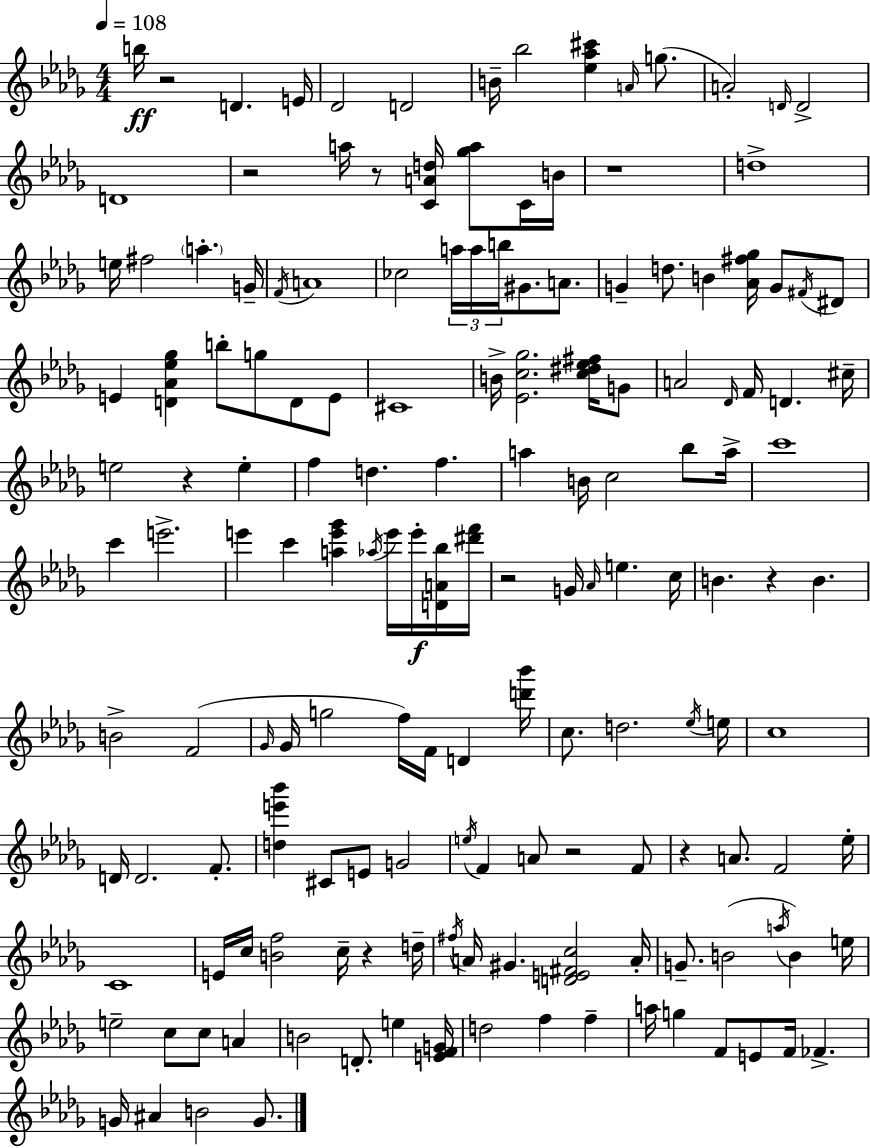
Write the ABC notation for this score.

X:1
T:
M:4/4
L:1/8
Q:1/4=108
K:Bbm
!ff!=b/2 z4 =D3 =E/2 | D4 =D4 | !tenuto!=B/2 _b4 [ea^c']2 {=A/2} (=g3/2 | .=A4) {=D/2} !accent!=D4 |
=D8 | z4 =a/2 z [C=A=d]/2 [g=a] C/2 =B/2 | z8 | !accent!=d8 |
=e/2 ^f4 .=a3 !tenuto!=G/2 | {/F/2} =A8 | _c4 (3=a/2 =a/2 =b/2 ^G3/2 =A3/2 | !tenuto!=G2 =d3/2 =B2 [A^f_g]/2 =G {/^F/2} ^D |
=E2 [=DA_eg]2 .=b =g =D =E | ^C8 | !accent!=B/2 [Ecg]6 [c^de^f]/2 =G | =A4 {D/2} F/2 =D3 !tenuto!^c/2 |
=e4 z2 .=e2 | f2 =d3 f3 | =a2 =B/2 c4 _b !accent!=a/2 | c'8 |
c'2 !accent!=e'6 | =e'2 c'2 [=a=e'g']2 {/_a/2} =e'/2 !f!.=e'/2 [=D=Ab]/2 [^d'f']/2 | z4 =G/2 {A/2} =e3 c/2 | =B3 z2 =B3 |
!accent!=B4 (F4 | {G/2} G/2 =g4 f/2) F/2 =D2 [=d'b']/2 | c3/2 =d6 {/e/2} =e/2 | c8 |
=D/2 =D6 .F3/2 | [=d=e'b']2 ^C =E =G4 | {/=e/2} F2 =A z4 F | z2 =A3/2 F4 .e/2 |
C8 | =E/2 c/2 [=Bf]4 !tenuto!c/2 z2 !tenuto!=d/2 | {/^f/2} =A/2 ^G3 [=D=E^Fc]4 .=A/2 | !tenuto!=G3/2 (=B4 {/=a/2} =B2) =e/2 |
!tenuto!=e4 c c =A2 | =B4 .=D3/2 =e2 [=EF=G]/2 | =d4 f2 !tenuto!f2 | =a/2 =g2 F =E F/2 !accent!_F3 |
=G/2 ^A2 =B4 =G3/2 |]